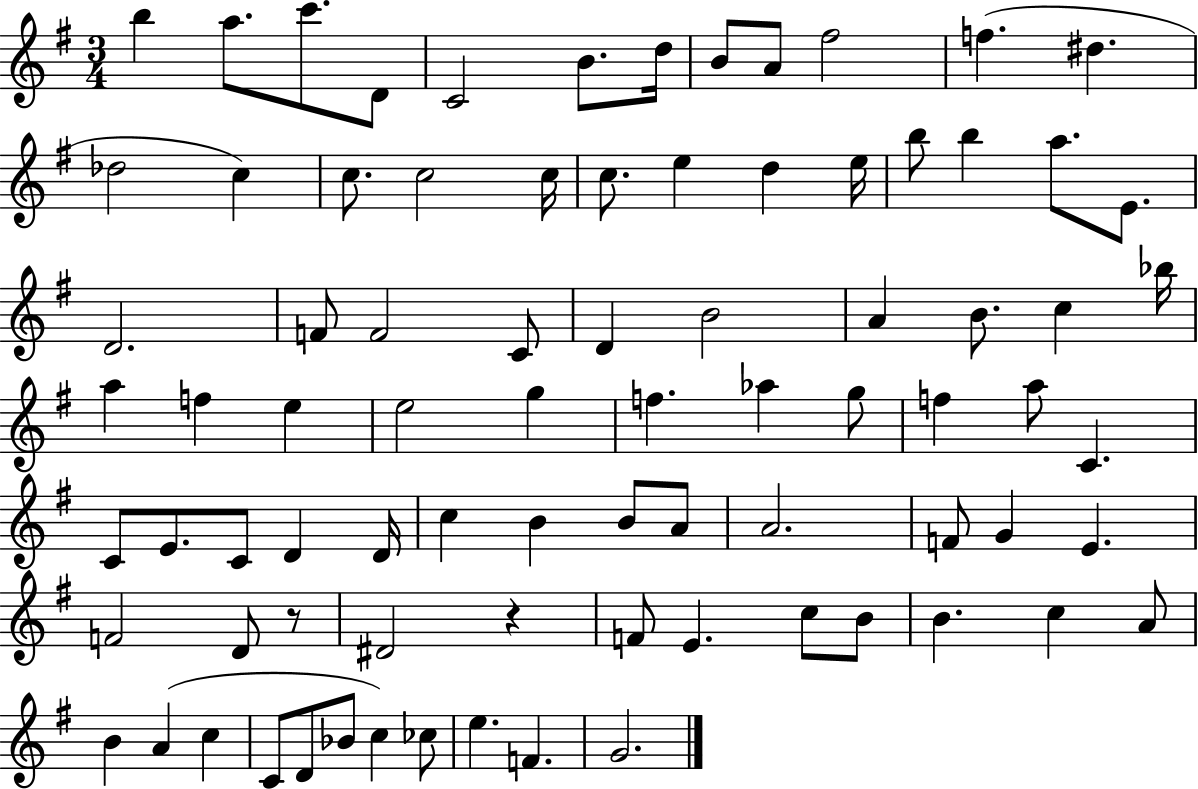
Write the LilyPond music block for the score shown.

{
  \clef treble
  \numericTimeSignature
  \time 3/4
  \key g \major
  b''4 a''8. c'''8. d'8 | c'2 b'8. d''16 | b'8 a'8 fis''2 | f''4.( dis''4. | \break des''2 c''4) | c''8. c''2 c''16 | c''8. e''4 d''4 e''16 | b''8 b''4 a''8. e'8. | \break d'2. | f'8 f'2 c'8 | d'4 b'2 | a'4 b'8. c''4 bes''16 | \break a''4 f''4 e''4 | e''2 g''4 | f''4. aes''4 g''8 | f''4 a''8 c'4. | \break c'8 e'8. c'8 d'4 d'16 | c''4 b'4 b'8 a'8 | a'2. | f'8 g'4 e'4. | \break f'2 d'8 r8 | dis'2 r4 | f'8 e'4. c''8 b'8 | b'4. c''4 a'8 | \break b'4 a'4( c''4 | c'8 d'8 bes'8 c''4) ces''8 | e''4. f'4. | g'2. | \break \bar "|."
}